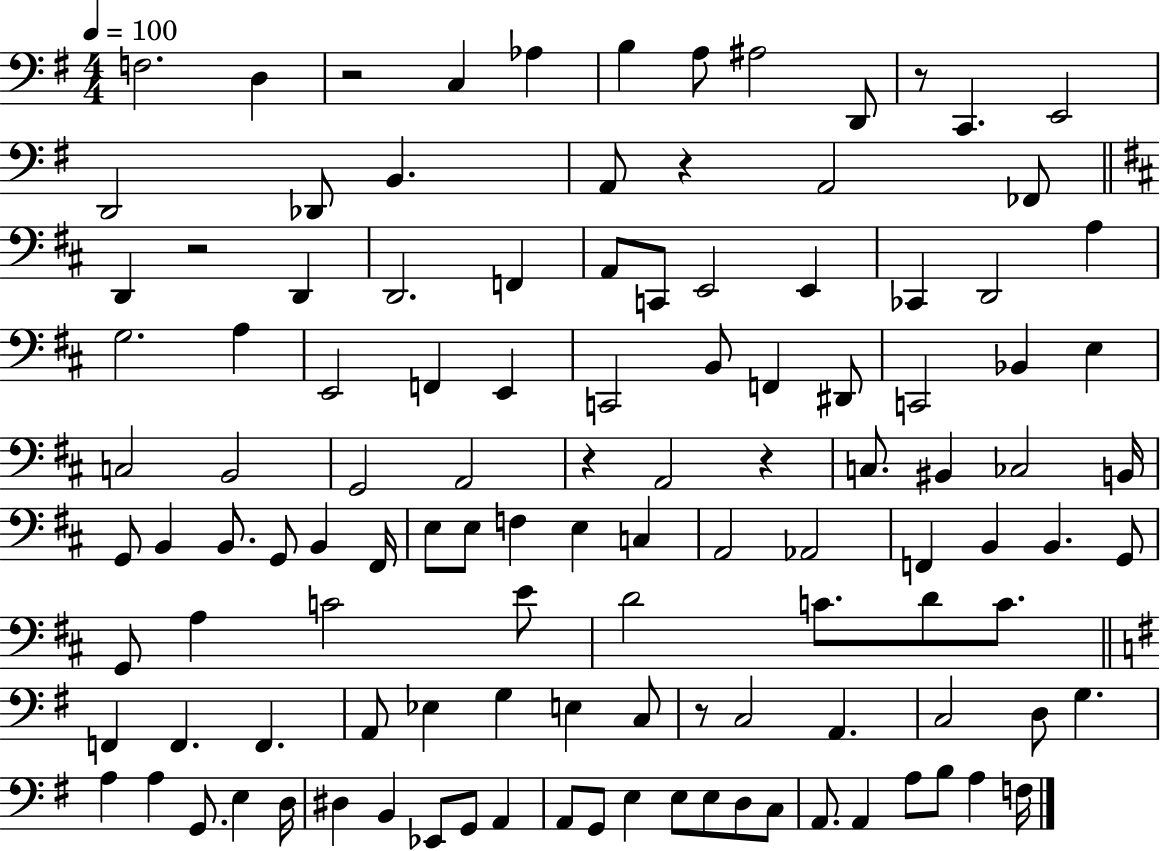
F3/h. D3/q R/h C3/q Ab3/q B3/q A3/e A#3/h D2/e R/e C2/q. E2/h D2/h Db2/e B2/q. A2/e R/q A2/h Fb2/e D2/q R/h D2/q D2/h. F2/q A2/e C2/e E2/h E2/q Cb2/q D2/h A3/q G3/h. A3/q E2/h F2/q E2/q C2/h B2/e F2/q D#2/e C2/h Bb2/q E3/q C3/h B2/h G2/h A2/h R/q A2/h R/q C3/e. B#2/q Cb3/h B2/s G2/e B2/q B2/e. G2/e B2/q F#2/s E3/e E3/e F3/q E3/q C3/q A2/h Ab2/h F2/q B2/q B2/q. G2/e G2/e A3/q C4/h E4/e D4/h C4/e. D4/e C4/e. F2/q F2/q. F2/q. A2/e Eb3/q G3/q E3/q C3/e R/e C3/h A2/q. C3/h D3/e G3/q. A3/q A3/q G2/e. E3/q D3/s D#3/q B2/q Eb2/e G2/e A2/q A2/e G2/e E3/q E3/e E3/e D3/e C3/e A2/e. A2/q A3/e B3/e A3/q F3/s